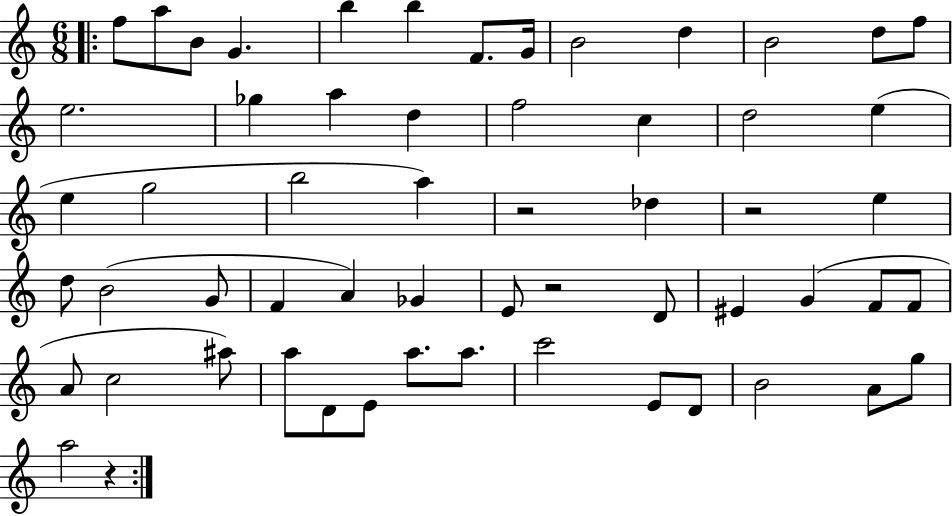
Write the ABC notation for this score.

X:1
T:
M:6/8
L:1/8
K:C
|: f a B G3 | b2 b2 F3/2 G/2 | B4 d2 | B4 d f |
e6 | _g2 a2 d2 | f4 c2 | d4 (e2 |
e2 g4 | b4 a2) | z4 _d2 | z4 e2 |
d (B4 G | F2 A2) _G2 | E z4 D | ^E2 (G2 F F |
A c4 ^a) | a D E a3/2 a3/2 | c'4 E D | B4 A g |
a4 z2 :|